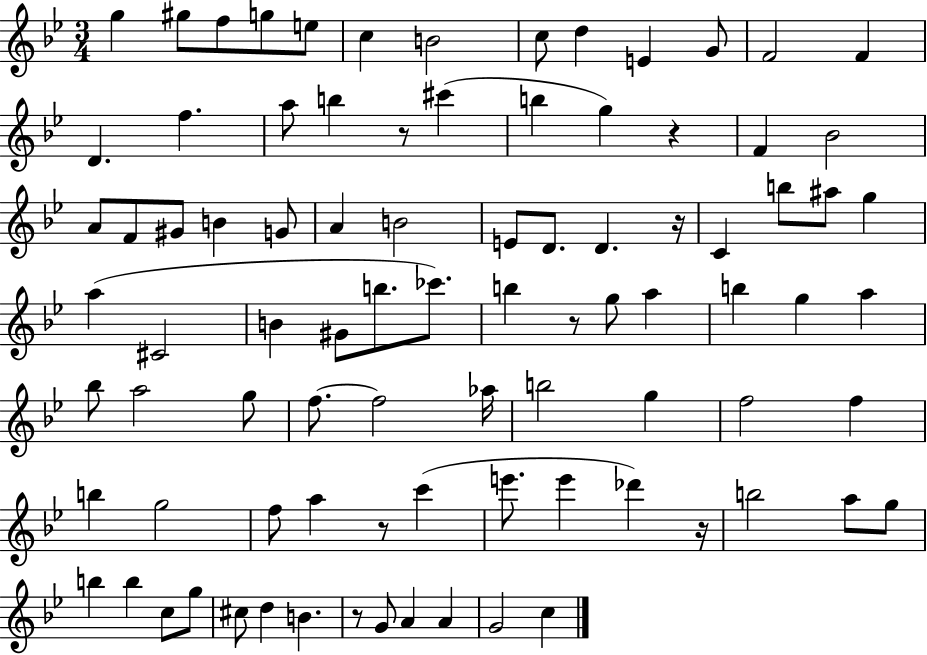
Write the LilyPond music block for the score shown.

{
  \clef treble
  \numericTimeSignature
  \time 3/4
  \key bes \major
  g''4 gis''8 f''8 g''8 e''8 | c''4 b'2 | c''8 d''4 e'4 g'8 | f'2 f'4 | \break d'4. f''4. | a''8 b''4 r8 cis'''4( | b''4 g''4) r4 | f'4 bes'2 | \break a'8 f'8 gis'8 b'4 g'8 | a'4 b'2 | e'8 d'8. d'4. r16 | c'4 b''8 ais''8 g''4 | \break a''4( cis'2 | b'4 gis'8 b''8. ces'''8.) | b''4 r8 g''8 a''4 | b''4 g''4 a''4 | \break bes''8 a''2 g''8 | f''8.~ f''2 aes''16 | b''2 g''4 | f''2 f''4 | \break b''4 g''2 | f''8 a''4 r8 c'''4( | e'''8. e'''4 des'''4) r16 | b''2 a''8 g''8 | \break b''4 b''4 c''8 g''8 | cis''8 d''4 b'4. | r8 g'8 a'4 a'4 | g'2 c''4 | \break \bar "|."
}